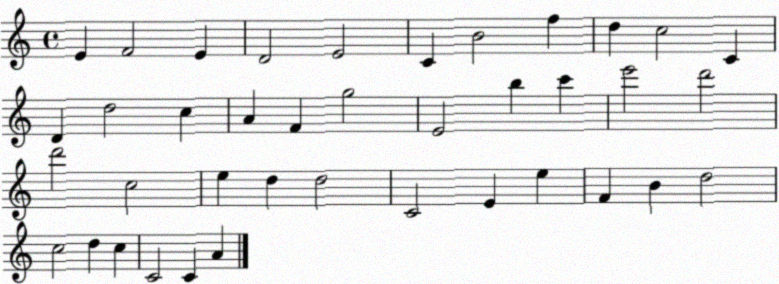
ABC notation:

X:1
T:
M:C
L:1/8
K:C
E2 F4 E2 | D4 E4 | C2 B4 f2 | d2 c4 C2 |
D2 d4 c2 | A2 F2 g4 | E4 b2 c'2 | e'4 d'4 |
d'4 c4 | e2 d2 d4 | C4 E2 e2 | F2 B2 d4 |
c4 d2 c2 | C4 C2 A2 |]